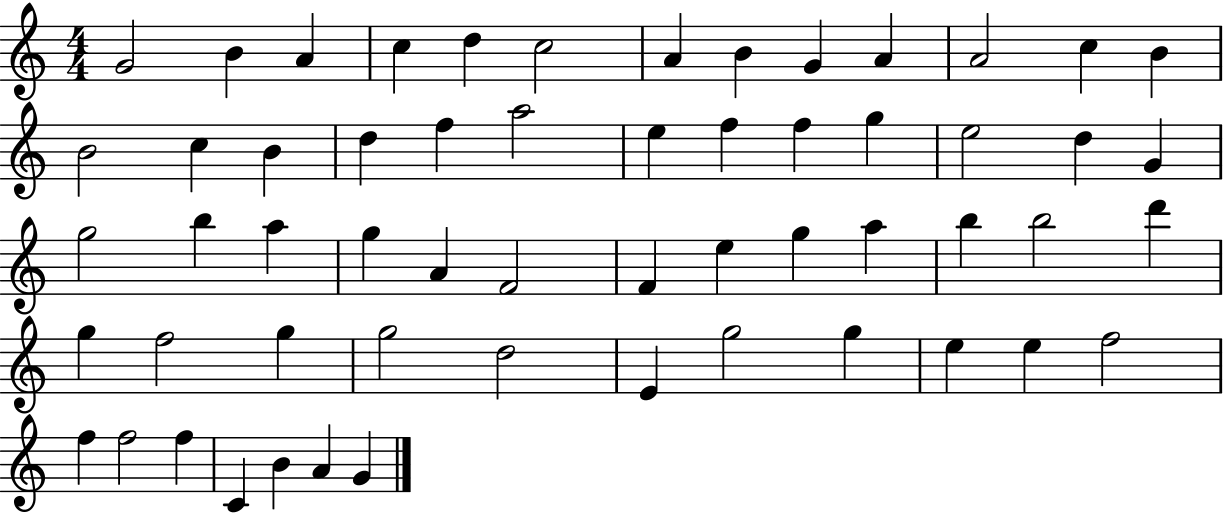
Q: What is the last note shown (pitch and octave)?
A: G4